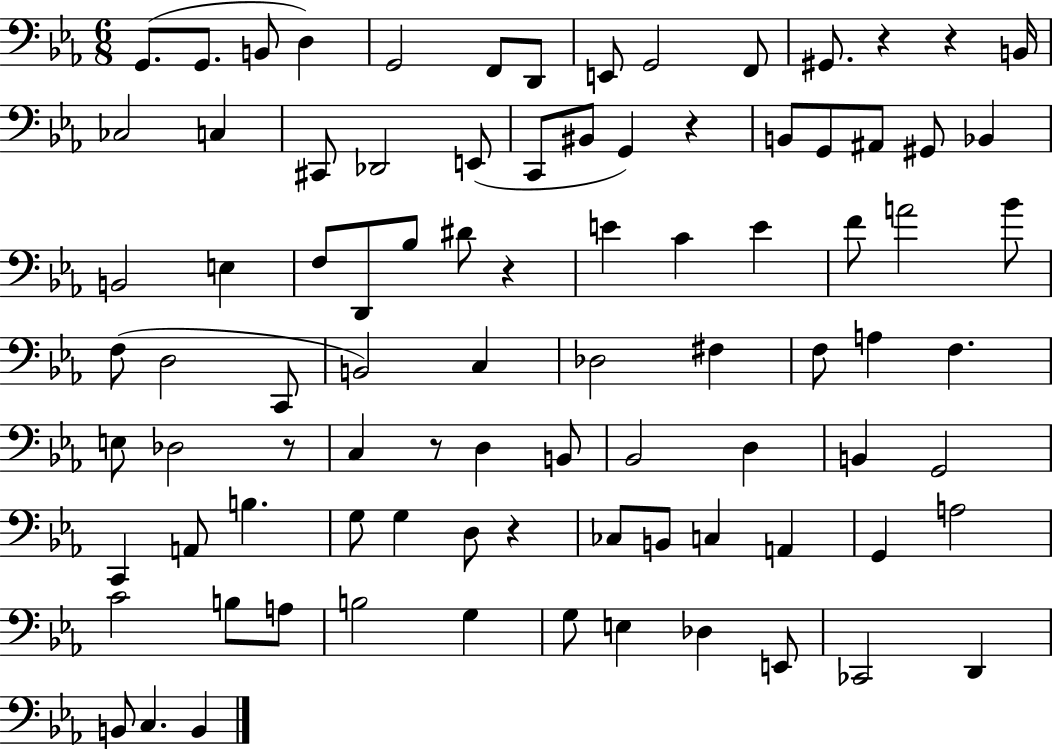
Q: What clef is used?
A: bass